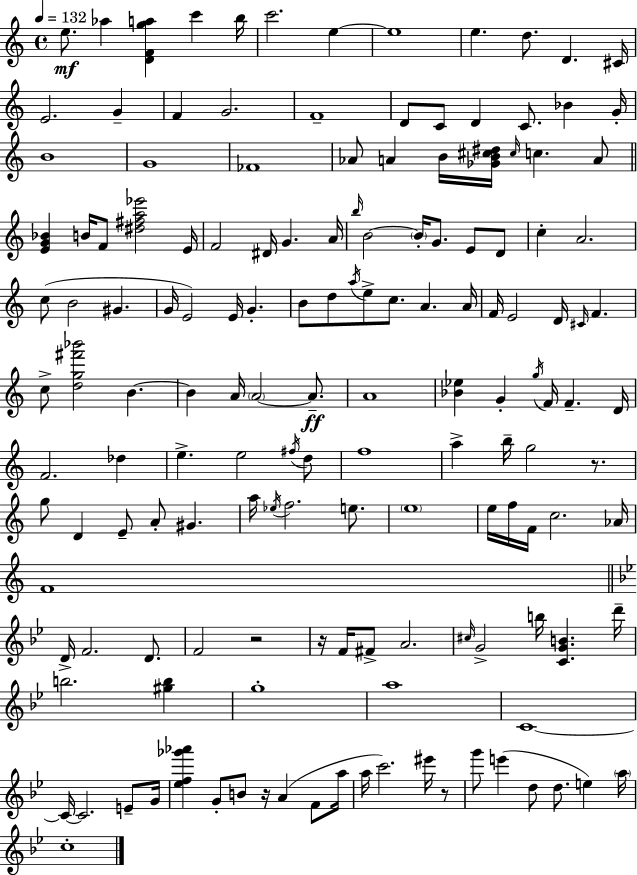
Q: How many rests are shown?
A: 5